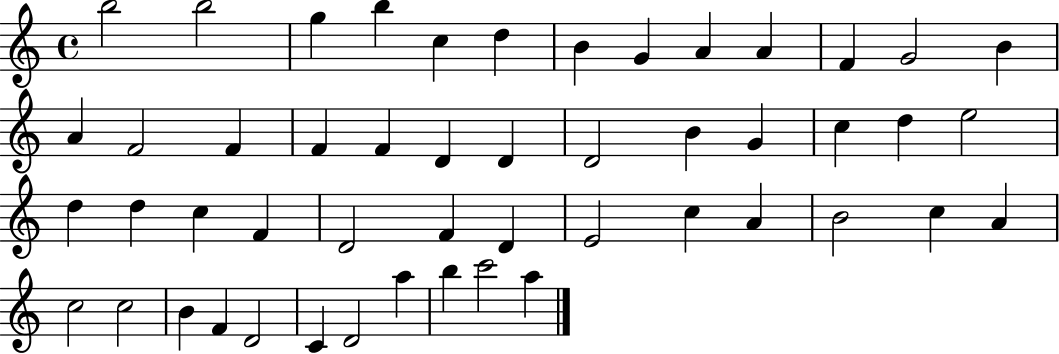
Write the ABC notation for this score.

X:1
T:
M:C
L:1/8
K:C
b4 b4 | g2 b2 c2 d2 | B2 G2 A2 A2 | F2 G4 B2 |
A2 F4 F2 | F2 F2 D2 D2 | D4 B2 G2 | c2 d2 e4 |
d2 d2 c2 F2 | D4 F2 D2 | E4 c2 A2 | B4 c2 A2 |
c4 c4 | B2 F2 D4 | C2 D4 a2 | b2 c'4 a2 |]